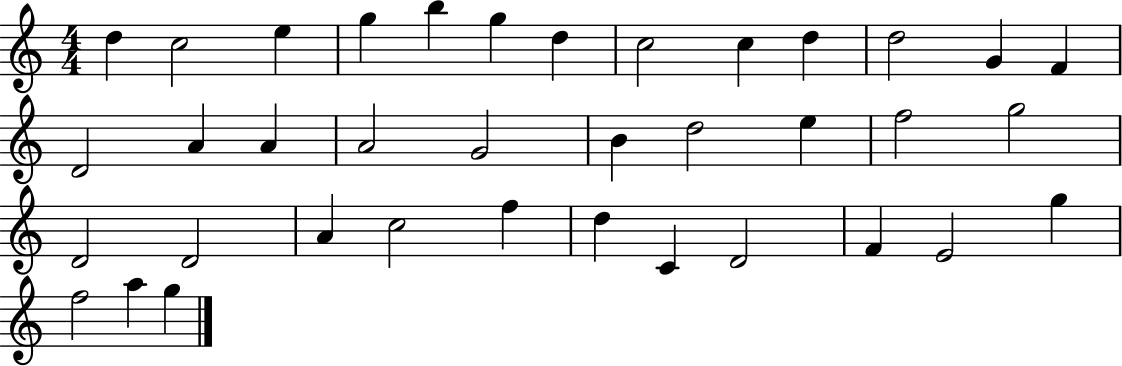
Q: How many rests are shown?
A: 0